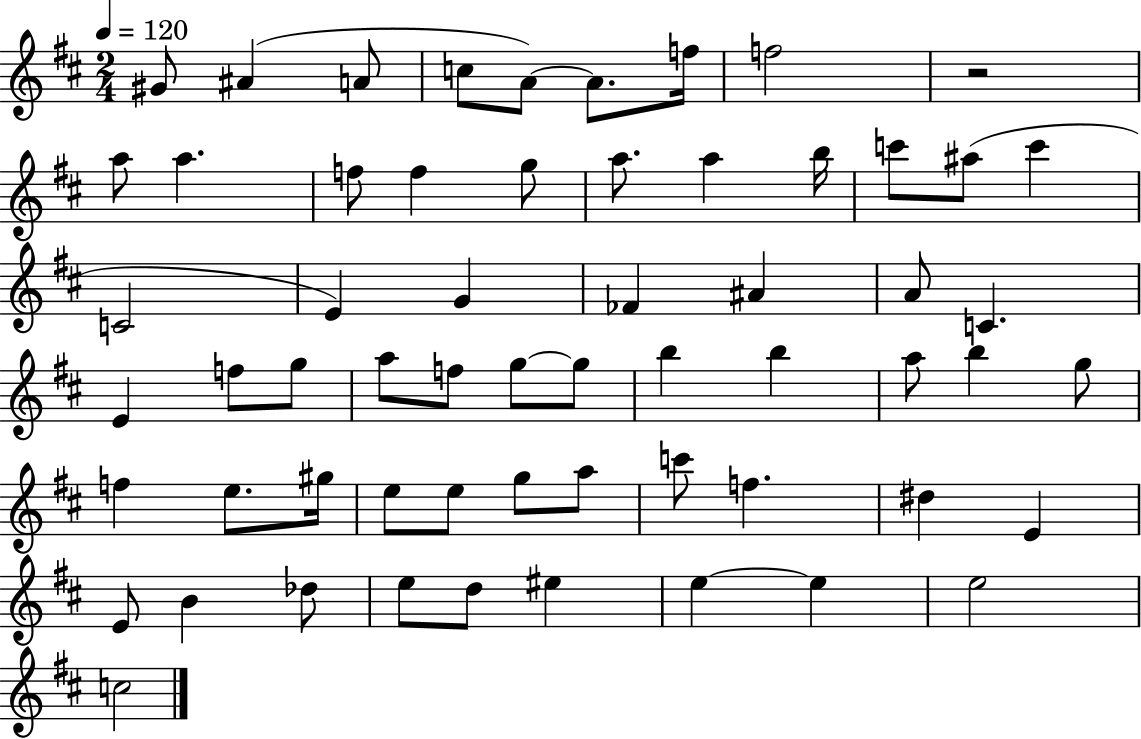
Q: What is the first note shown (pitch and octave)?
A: G#4